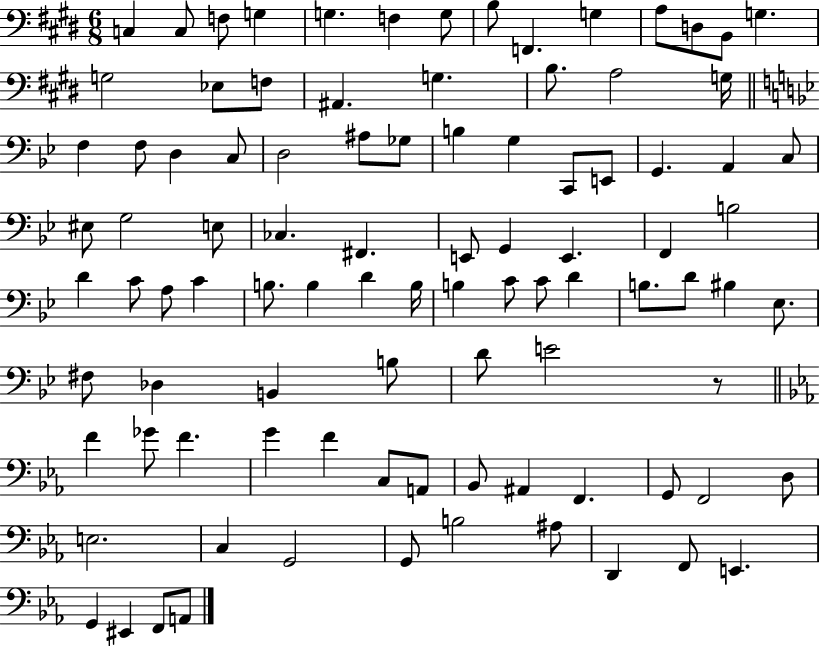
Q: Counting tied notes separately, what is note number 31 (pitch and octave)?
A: G3